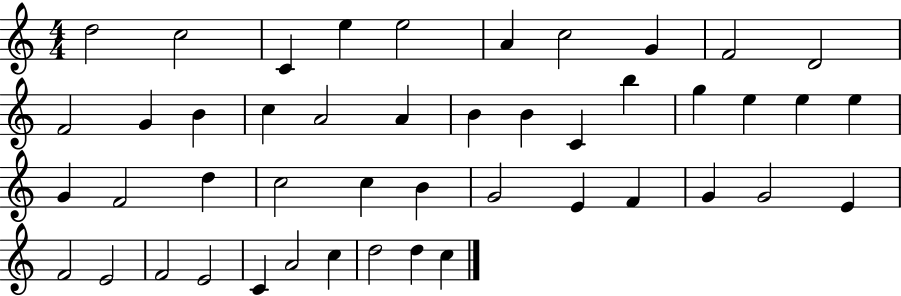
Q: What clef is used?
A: treble